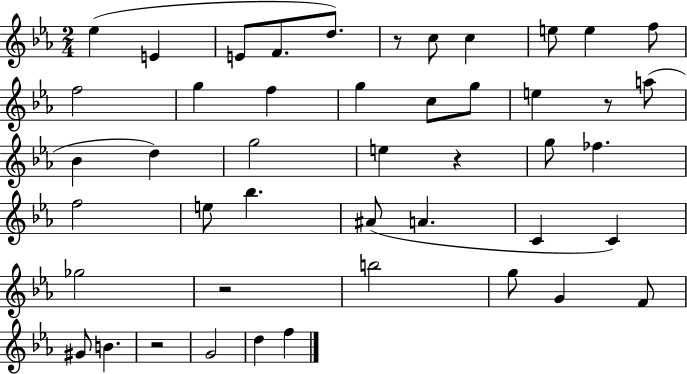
{
  \clef treble
  \numericTimeSignature
  \time 2/4
  \key ees \major
  ees''4( e'4 | e'8 f'8. d''8.) | r8 c''8 c''4 | e''8 e''4 f''8 | \break f''2 | g''4 f''4 | g''4 c''8 g''8 | e''4 r8 a''8( | \break bes'4 d''4) | g''2 | e''4 r4 | g''8 fes''4. | \break f''2 | e''8 bes''4. | ais'8( a'4. | c'4 c'4) | \break ges''2 | r2 | b''2 | g''8 g'4 f'8 | \break gis'8 b'4. | r2 | g'2 | d''4 f''4 | \break \bar "|."
}